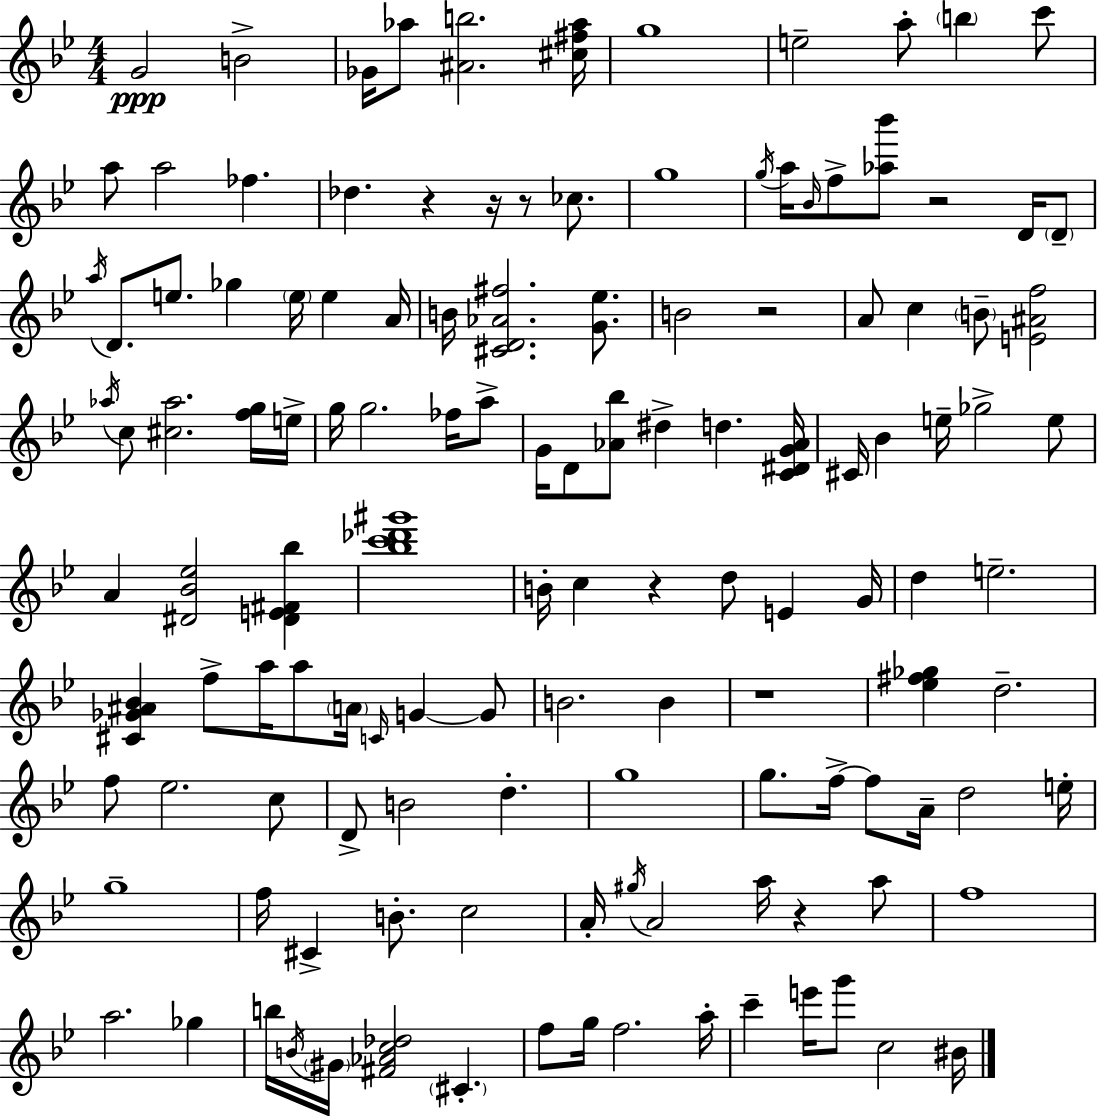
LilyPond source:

{
  \clef treble
  \numericTimeSignature
  \time 4/4
  \key bes \major
  g'2\ppp b'2-> | ges'16 aes''8 <ais' b''>2. <cis'' fis'' aes''>16 | g''1 | e''2-- a''8-. \parenthesize b''4 c'''8 | \break a''8 a''2 fes''4. | des''4. r4 r16 r8 ces''8. | g''1 | \acciaccatura { g''16 } a''16 \grace { bes'16 } f''8-> <aes'' bes'''>8 r2 d'16 \parenthesize d'8-- | \break \acciaccatura { a''16 } d'8. e''8. ges''4 \parenthesize e''16 e''4 a'16 | b'16 <cis' d' aes' fis''>2. <g' ees''>8. | b'2 r2 | a'8 c''4 \parenthesize b'8-- <e' ais' f''>2 | \break \acciaccatura { aes''16 } c''8 <cis'' aes''>2. <f'' g''>16 e''16-> | g''16 g''2. fes''16 a''8-> | g'16 d'8 <aes' bes''>8 dis''4-> d''4. <c' dis' g' aes'>16 | cis'16 bes'4 e''16-- ges''2-> e''8 | \break a'4 <dis' bes' ees''>2 <dis' e' fis' bes''>4 | <bes'' c''' des''' gis'''>1 | b'16-. c''4 r4 d''8 e'4 g'16 | d''4 e''2.-- | \break <cis' ges' ais' bes'>4 f''8-> a''16 a''8 \parenthesize a'16 \grace { c'16 } g'4~ g'8 | b'2. b'4 | r1 | <ees'' fis'' ges''>4 d''2.-- | \break f''8 ees''2. c''8 | d'8-> b'2 d''4.-. | g''1 | g''8. f''16->~ f''8 a'16-- d''2 e''16-. | \break g''1-- | f''16 cis'4-> b'8.-. c''2 | a'16-. \acciaccatura { gis''16 } a'2 a''16 r4 a''8 | f''1 | \break a''2. ges''4 | b''16 \acciaccatura { b'16 } \parenthesize gis'16 <fis' aes' c'' des''>2 \parenthesize cis'4.-. | f''8 g''16 f''2. a''16-. | c'''4-- e'''16 g'''8 c''2 bis'16 | \break \bar "|."
}